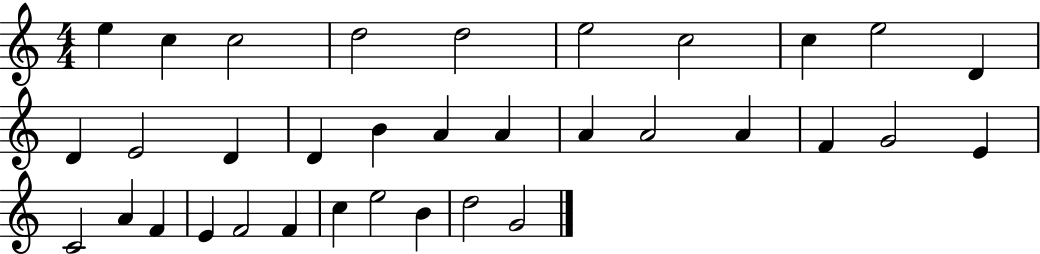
{
  \clef treble
  \numericTimeSignature
  \time 4/4
  \key c \major
  e''4 c''4 c''2 | d''2 d''2 | e''2 c''2 | c''4 e''2 d'4 | \break d'4 e'2 d'4 | d'4 b'4 a'4 a'4 | a'4 a'2 a'4 | f'4 g'2 e'4 | \break c'2 a'4 f'4 | e'4 f'2 f'4 | c''4 e''2 b'4 | d''2 g'2 | \break \bar "|."
}